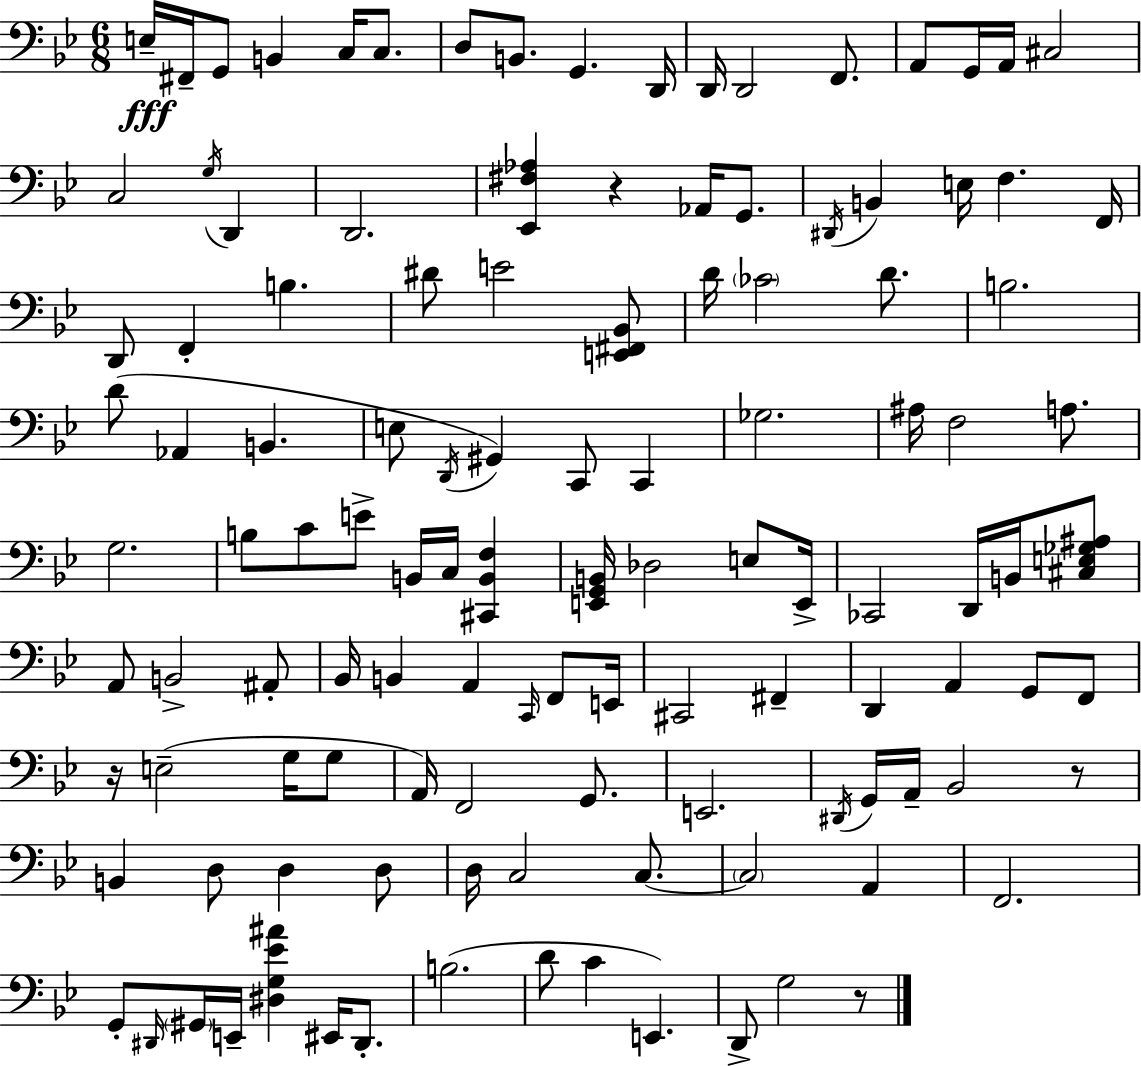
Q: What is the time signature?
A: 6/8